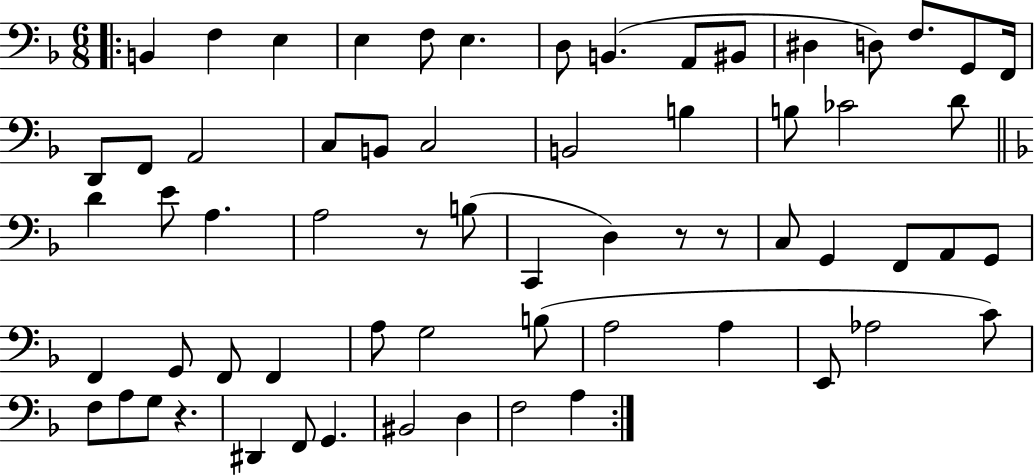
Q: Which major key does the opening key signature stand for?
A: F major